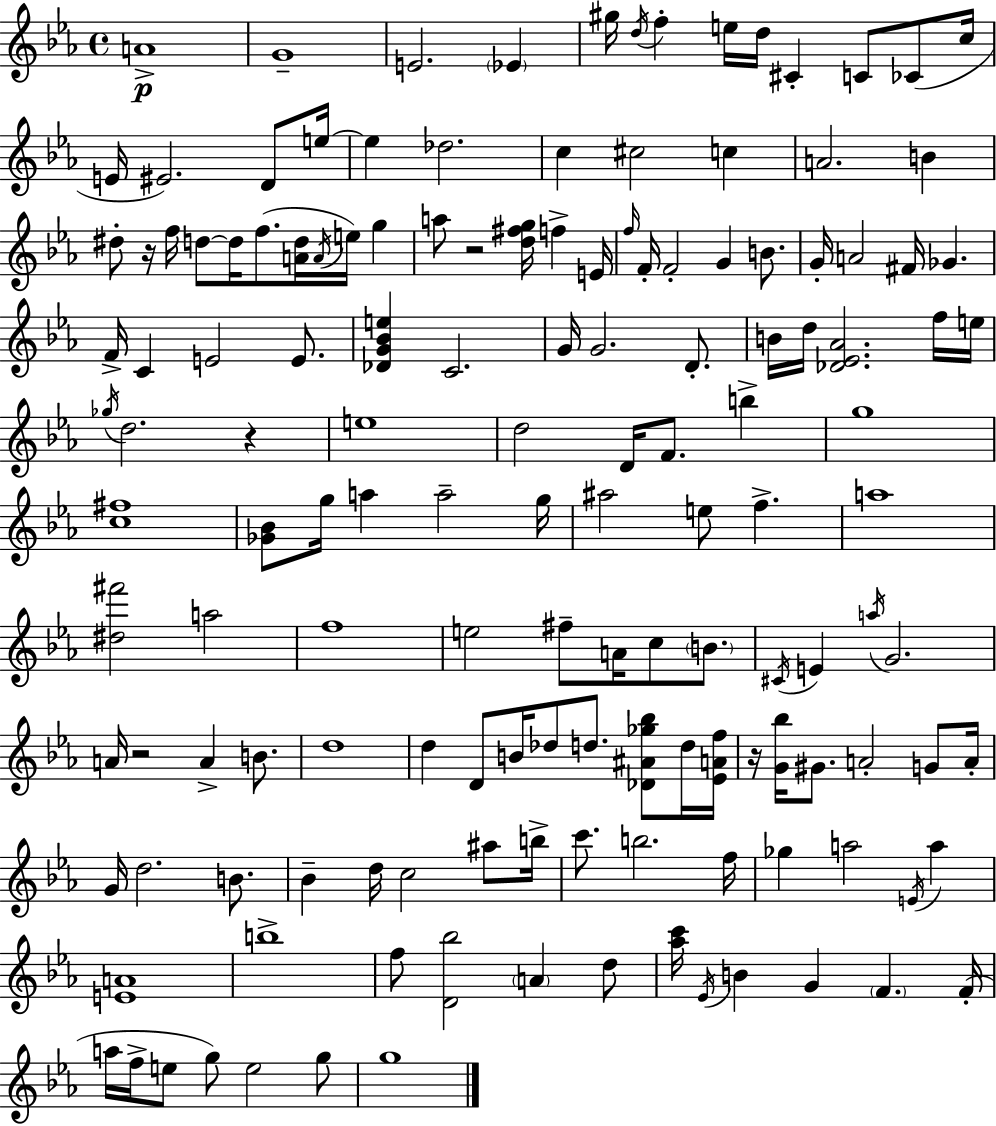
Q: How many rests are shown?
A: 5